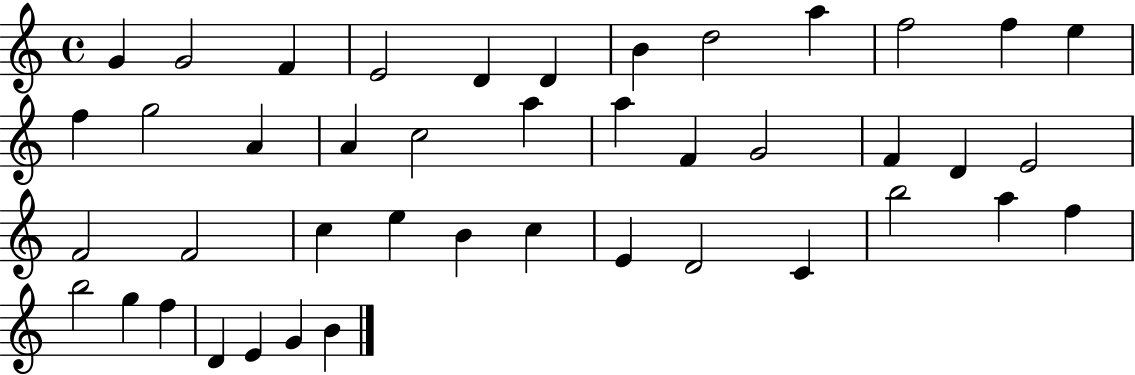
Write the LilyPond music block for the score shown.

{
  \clef treble
  \time 4/4
  \defaultTimeSignature
  \key c \major
  g'4 g'2 f'4 | e'2 d'4 d'4 | b'4 d''2 a''4 | f''2 f''4 e''4 | \break f''4 g''2 a'4 | a'4 c''2 a''4 | a''4 f'4 g'2 | f'4 d'4 e'2 | \break f'2 f'2 | c''4 e''4 b'4 c''4 | e'4 d'2 c'4 | b''2 a''4 f''4 | \break b''2 g''4 f''4 | d'4 e'4 g'4 b'4 | \bar "|."
}